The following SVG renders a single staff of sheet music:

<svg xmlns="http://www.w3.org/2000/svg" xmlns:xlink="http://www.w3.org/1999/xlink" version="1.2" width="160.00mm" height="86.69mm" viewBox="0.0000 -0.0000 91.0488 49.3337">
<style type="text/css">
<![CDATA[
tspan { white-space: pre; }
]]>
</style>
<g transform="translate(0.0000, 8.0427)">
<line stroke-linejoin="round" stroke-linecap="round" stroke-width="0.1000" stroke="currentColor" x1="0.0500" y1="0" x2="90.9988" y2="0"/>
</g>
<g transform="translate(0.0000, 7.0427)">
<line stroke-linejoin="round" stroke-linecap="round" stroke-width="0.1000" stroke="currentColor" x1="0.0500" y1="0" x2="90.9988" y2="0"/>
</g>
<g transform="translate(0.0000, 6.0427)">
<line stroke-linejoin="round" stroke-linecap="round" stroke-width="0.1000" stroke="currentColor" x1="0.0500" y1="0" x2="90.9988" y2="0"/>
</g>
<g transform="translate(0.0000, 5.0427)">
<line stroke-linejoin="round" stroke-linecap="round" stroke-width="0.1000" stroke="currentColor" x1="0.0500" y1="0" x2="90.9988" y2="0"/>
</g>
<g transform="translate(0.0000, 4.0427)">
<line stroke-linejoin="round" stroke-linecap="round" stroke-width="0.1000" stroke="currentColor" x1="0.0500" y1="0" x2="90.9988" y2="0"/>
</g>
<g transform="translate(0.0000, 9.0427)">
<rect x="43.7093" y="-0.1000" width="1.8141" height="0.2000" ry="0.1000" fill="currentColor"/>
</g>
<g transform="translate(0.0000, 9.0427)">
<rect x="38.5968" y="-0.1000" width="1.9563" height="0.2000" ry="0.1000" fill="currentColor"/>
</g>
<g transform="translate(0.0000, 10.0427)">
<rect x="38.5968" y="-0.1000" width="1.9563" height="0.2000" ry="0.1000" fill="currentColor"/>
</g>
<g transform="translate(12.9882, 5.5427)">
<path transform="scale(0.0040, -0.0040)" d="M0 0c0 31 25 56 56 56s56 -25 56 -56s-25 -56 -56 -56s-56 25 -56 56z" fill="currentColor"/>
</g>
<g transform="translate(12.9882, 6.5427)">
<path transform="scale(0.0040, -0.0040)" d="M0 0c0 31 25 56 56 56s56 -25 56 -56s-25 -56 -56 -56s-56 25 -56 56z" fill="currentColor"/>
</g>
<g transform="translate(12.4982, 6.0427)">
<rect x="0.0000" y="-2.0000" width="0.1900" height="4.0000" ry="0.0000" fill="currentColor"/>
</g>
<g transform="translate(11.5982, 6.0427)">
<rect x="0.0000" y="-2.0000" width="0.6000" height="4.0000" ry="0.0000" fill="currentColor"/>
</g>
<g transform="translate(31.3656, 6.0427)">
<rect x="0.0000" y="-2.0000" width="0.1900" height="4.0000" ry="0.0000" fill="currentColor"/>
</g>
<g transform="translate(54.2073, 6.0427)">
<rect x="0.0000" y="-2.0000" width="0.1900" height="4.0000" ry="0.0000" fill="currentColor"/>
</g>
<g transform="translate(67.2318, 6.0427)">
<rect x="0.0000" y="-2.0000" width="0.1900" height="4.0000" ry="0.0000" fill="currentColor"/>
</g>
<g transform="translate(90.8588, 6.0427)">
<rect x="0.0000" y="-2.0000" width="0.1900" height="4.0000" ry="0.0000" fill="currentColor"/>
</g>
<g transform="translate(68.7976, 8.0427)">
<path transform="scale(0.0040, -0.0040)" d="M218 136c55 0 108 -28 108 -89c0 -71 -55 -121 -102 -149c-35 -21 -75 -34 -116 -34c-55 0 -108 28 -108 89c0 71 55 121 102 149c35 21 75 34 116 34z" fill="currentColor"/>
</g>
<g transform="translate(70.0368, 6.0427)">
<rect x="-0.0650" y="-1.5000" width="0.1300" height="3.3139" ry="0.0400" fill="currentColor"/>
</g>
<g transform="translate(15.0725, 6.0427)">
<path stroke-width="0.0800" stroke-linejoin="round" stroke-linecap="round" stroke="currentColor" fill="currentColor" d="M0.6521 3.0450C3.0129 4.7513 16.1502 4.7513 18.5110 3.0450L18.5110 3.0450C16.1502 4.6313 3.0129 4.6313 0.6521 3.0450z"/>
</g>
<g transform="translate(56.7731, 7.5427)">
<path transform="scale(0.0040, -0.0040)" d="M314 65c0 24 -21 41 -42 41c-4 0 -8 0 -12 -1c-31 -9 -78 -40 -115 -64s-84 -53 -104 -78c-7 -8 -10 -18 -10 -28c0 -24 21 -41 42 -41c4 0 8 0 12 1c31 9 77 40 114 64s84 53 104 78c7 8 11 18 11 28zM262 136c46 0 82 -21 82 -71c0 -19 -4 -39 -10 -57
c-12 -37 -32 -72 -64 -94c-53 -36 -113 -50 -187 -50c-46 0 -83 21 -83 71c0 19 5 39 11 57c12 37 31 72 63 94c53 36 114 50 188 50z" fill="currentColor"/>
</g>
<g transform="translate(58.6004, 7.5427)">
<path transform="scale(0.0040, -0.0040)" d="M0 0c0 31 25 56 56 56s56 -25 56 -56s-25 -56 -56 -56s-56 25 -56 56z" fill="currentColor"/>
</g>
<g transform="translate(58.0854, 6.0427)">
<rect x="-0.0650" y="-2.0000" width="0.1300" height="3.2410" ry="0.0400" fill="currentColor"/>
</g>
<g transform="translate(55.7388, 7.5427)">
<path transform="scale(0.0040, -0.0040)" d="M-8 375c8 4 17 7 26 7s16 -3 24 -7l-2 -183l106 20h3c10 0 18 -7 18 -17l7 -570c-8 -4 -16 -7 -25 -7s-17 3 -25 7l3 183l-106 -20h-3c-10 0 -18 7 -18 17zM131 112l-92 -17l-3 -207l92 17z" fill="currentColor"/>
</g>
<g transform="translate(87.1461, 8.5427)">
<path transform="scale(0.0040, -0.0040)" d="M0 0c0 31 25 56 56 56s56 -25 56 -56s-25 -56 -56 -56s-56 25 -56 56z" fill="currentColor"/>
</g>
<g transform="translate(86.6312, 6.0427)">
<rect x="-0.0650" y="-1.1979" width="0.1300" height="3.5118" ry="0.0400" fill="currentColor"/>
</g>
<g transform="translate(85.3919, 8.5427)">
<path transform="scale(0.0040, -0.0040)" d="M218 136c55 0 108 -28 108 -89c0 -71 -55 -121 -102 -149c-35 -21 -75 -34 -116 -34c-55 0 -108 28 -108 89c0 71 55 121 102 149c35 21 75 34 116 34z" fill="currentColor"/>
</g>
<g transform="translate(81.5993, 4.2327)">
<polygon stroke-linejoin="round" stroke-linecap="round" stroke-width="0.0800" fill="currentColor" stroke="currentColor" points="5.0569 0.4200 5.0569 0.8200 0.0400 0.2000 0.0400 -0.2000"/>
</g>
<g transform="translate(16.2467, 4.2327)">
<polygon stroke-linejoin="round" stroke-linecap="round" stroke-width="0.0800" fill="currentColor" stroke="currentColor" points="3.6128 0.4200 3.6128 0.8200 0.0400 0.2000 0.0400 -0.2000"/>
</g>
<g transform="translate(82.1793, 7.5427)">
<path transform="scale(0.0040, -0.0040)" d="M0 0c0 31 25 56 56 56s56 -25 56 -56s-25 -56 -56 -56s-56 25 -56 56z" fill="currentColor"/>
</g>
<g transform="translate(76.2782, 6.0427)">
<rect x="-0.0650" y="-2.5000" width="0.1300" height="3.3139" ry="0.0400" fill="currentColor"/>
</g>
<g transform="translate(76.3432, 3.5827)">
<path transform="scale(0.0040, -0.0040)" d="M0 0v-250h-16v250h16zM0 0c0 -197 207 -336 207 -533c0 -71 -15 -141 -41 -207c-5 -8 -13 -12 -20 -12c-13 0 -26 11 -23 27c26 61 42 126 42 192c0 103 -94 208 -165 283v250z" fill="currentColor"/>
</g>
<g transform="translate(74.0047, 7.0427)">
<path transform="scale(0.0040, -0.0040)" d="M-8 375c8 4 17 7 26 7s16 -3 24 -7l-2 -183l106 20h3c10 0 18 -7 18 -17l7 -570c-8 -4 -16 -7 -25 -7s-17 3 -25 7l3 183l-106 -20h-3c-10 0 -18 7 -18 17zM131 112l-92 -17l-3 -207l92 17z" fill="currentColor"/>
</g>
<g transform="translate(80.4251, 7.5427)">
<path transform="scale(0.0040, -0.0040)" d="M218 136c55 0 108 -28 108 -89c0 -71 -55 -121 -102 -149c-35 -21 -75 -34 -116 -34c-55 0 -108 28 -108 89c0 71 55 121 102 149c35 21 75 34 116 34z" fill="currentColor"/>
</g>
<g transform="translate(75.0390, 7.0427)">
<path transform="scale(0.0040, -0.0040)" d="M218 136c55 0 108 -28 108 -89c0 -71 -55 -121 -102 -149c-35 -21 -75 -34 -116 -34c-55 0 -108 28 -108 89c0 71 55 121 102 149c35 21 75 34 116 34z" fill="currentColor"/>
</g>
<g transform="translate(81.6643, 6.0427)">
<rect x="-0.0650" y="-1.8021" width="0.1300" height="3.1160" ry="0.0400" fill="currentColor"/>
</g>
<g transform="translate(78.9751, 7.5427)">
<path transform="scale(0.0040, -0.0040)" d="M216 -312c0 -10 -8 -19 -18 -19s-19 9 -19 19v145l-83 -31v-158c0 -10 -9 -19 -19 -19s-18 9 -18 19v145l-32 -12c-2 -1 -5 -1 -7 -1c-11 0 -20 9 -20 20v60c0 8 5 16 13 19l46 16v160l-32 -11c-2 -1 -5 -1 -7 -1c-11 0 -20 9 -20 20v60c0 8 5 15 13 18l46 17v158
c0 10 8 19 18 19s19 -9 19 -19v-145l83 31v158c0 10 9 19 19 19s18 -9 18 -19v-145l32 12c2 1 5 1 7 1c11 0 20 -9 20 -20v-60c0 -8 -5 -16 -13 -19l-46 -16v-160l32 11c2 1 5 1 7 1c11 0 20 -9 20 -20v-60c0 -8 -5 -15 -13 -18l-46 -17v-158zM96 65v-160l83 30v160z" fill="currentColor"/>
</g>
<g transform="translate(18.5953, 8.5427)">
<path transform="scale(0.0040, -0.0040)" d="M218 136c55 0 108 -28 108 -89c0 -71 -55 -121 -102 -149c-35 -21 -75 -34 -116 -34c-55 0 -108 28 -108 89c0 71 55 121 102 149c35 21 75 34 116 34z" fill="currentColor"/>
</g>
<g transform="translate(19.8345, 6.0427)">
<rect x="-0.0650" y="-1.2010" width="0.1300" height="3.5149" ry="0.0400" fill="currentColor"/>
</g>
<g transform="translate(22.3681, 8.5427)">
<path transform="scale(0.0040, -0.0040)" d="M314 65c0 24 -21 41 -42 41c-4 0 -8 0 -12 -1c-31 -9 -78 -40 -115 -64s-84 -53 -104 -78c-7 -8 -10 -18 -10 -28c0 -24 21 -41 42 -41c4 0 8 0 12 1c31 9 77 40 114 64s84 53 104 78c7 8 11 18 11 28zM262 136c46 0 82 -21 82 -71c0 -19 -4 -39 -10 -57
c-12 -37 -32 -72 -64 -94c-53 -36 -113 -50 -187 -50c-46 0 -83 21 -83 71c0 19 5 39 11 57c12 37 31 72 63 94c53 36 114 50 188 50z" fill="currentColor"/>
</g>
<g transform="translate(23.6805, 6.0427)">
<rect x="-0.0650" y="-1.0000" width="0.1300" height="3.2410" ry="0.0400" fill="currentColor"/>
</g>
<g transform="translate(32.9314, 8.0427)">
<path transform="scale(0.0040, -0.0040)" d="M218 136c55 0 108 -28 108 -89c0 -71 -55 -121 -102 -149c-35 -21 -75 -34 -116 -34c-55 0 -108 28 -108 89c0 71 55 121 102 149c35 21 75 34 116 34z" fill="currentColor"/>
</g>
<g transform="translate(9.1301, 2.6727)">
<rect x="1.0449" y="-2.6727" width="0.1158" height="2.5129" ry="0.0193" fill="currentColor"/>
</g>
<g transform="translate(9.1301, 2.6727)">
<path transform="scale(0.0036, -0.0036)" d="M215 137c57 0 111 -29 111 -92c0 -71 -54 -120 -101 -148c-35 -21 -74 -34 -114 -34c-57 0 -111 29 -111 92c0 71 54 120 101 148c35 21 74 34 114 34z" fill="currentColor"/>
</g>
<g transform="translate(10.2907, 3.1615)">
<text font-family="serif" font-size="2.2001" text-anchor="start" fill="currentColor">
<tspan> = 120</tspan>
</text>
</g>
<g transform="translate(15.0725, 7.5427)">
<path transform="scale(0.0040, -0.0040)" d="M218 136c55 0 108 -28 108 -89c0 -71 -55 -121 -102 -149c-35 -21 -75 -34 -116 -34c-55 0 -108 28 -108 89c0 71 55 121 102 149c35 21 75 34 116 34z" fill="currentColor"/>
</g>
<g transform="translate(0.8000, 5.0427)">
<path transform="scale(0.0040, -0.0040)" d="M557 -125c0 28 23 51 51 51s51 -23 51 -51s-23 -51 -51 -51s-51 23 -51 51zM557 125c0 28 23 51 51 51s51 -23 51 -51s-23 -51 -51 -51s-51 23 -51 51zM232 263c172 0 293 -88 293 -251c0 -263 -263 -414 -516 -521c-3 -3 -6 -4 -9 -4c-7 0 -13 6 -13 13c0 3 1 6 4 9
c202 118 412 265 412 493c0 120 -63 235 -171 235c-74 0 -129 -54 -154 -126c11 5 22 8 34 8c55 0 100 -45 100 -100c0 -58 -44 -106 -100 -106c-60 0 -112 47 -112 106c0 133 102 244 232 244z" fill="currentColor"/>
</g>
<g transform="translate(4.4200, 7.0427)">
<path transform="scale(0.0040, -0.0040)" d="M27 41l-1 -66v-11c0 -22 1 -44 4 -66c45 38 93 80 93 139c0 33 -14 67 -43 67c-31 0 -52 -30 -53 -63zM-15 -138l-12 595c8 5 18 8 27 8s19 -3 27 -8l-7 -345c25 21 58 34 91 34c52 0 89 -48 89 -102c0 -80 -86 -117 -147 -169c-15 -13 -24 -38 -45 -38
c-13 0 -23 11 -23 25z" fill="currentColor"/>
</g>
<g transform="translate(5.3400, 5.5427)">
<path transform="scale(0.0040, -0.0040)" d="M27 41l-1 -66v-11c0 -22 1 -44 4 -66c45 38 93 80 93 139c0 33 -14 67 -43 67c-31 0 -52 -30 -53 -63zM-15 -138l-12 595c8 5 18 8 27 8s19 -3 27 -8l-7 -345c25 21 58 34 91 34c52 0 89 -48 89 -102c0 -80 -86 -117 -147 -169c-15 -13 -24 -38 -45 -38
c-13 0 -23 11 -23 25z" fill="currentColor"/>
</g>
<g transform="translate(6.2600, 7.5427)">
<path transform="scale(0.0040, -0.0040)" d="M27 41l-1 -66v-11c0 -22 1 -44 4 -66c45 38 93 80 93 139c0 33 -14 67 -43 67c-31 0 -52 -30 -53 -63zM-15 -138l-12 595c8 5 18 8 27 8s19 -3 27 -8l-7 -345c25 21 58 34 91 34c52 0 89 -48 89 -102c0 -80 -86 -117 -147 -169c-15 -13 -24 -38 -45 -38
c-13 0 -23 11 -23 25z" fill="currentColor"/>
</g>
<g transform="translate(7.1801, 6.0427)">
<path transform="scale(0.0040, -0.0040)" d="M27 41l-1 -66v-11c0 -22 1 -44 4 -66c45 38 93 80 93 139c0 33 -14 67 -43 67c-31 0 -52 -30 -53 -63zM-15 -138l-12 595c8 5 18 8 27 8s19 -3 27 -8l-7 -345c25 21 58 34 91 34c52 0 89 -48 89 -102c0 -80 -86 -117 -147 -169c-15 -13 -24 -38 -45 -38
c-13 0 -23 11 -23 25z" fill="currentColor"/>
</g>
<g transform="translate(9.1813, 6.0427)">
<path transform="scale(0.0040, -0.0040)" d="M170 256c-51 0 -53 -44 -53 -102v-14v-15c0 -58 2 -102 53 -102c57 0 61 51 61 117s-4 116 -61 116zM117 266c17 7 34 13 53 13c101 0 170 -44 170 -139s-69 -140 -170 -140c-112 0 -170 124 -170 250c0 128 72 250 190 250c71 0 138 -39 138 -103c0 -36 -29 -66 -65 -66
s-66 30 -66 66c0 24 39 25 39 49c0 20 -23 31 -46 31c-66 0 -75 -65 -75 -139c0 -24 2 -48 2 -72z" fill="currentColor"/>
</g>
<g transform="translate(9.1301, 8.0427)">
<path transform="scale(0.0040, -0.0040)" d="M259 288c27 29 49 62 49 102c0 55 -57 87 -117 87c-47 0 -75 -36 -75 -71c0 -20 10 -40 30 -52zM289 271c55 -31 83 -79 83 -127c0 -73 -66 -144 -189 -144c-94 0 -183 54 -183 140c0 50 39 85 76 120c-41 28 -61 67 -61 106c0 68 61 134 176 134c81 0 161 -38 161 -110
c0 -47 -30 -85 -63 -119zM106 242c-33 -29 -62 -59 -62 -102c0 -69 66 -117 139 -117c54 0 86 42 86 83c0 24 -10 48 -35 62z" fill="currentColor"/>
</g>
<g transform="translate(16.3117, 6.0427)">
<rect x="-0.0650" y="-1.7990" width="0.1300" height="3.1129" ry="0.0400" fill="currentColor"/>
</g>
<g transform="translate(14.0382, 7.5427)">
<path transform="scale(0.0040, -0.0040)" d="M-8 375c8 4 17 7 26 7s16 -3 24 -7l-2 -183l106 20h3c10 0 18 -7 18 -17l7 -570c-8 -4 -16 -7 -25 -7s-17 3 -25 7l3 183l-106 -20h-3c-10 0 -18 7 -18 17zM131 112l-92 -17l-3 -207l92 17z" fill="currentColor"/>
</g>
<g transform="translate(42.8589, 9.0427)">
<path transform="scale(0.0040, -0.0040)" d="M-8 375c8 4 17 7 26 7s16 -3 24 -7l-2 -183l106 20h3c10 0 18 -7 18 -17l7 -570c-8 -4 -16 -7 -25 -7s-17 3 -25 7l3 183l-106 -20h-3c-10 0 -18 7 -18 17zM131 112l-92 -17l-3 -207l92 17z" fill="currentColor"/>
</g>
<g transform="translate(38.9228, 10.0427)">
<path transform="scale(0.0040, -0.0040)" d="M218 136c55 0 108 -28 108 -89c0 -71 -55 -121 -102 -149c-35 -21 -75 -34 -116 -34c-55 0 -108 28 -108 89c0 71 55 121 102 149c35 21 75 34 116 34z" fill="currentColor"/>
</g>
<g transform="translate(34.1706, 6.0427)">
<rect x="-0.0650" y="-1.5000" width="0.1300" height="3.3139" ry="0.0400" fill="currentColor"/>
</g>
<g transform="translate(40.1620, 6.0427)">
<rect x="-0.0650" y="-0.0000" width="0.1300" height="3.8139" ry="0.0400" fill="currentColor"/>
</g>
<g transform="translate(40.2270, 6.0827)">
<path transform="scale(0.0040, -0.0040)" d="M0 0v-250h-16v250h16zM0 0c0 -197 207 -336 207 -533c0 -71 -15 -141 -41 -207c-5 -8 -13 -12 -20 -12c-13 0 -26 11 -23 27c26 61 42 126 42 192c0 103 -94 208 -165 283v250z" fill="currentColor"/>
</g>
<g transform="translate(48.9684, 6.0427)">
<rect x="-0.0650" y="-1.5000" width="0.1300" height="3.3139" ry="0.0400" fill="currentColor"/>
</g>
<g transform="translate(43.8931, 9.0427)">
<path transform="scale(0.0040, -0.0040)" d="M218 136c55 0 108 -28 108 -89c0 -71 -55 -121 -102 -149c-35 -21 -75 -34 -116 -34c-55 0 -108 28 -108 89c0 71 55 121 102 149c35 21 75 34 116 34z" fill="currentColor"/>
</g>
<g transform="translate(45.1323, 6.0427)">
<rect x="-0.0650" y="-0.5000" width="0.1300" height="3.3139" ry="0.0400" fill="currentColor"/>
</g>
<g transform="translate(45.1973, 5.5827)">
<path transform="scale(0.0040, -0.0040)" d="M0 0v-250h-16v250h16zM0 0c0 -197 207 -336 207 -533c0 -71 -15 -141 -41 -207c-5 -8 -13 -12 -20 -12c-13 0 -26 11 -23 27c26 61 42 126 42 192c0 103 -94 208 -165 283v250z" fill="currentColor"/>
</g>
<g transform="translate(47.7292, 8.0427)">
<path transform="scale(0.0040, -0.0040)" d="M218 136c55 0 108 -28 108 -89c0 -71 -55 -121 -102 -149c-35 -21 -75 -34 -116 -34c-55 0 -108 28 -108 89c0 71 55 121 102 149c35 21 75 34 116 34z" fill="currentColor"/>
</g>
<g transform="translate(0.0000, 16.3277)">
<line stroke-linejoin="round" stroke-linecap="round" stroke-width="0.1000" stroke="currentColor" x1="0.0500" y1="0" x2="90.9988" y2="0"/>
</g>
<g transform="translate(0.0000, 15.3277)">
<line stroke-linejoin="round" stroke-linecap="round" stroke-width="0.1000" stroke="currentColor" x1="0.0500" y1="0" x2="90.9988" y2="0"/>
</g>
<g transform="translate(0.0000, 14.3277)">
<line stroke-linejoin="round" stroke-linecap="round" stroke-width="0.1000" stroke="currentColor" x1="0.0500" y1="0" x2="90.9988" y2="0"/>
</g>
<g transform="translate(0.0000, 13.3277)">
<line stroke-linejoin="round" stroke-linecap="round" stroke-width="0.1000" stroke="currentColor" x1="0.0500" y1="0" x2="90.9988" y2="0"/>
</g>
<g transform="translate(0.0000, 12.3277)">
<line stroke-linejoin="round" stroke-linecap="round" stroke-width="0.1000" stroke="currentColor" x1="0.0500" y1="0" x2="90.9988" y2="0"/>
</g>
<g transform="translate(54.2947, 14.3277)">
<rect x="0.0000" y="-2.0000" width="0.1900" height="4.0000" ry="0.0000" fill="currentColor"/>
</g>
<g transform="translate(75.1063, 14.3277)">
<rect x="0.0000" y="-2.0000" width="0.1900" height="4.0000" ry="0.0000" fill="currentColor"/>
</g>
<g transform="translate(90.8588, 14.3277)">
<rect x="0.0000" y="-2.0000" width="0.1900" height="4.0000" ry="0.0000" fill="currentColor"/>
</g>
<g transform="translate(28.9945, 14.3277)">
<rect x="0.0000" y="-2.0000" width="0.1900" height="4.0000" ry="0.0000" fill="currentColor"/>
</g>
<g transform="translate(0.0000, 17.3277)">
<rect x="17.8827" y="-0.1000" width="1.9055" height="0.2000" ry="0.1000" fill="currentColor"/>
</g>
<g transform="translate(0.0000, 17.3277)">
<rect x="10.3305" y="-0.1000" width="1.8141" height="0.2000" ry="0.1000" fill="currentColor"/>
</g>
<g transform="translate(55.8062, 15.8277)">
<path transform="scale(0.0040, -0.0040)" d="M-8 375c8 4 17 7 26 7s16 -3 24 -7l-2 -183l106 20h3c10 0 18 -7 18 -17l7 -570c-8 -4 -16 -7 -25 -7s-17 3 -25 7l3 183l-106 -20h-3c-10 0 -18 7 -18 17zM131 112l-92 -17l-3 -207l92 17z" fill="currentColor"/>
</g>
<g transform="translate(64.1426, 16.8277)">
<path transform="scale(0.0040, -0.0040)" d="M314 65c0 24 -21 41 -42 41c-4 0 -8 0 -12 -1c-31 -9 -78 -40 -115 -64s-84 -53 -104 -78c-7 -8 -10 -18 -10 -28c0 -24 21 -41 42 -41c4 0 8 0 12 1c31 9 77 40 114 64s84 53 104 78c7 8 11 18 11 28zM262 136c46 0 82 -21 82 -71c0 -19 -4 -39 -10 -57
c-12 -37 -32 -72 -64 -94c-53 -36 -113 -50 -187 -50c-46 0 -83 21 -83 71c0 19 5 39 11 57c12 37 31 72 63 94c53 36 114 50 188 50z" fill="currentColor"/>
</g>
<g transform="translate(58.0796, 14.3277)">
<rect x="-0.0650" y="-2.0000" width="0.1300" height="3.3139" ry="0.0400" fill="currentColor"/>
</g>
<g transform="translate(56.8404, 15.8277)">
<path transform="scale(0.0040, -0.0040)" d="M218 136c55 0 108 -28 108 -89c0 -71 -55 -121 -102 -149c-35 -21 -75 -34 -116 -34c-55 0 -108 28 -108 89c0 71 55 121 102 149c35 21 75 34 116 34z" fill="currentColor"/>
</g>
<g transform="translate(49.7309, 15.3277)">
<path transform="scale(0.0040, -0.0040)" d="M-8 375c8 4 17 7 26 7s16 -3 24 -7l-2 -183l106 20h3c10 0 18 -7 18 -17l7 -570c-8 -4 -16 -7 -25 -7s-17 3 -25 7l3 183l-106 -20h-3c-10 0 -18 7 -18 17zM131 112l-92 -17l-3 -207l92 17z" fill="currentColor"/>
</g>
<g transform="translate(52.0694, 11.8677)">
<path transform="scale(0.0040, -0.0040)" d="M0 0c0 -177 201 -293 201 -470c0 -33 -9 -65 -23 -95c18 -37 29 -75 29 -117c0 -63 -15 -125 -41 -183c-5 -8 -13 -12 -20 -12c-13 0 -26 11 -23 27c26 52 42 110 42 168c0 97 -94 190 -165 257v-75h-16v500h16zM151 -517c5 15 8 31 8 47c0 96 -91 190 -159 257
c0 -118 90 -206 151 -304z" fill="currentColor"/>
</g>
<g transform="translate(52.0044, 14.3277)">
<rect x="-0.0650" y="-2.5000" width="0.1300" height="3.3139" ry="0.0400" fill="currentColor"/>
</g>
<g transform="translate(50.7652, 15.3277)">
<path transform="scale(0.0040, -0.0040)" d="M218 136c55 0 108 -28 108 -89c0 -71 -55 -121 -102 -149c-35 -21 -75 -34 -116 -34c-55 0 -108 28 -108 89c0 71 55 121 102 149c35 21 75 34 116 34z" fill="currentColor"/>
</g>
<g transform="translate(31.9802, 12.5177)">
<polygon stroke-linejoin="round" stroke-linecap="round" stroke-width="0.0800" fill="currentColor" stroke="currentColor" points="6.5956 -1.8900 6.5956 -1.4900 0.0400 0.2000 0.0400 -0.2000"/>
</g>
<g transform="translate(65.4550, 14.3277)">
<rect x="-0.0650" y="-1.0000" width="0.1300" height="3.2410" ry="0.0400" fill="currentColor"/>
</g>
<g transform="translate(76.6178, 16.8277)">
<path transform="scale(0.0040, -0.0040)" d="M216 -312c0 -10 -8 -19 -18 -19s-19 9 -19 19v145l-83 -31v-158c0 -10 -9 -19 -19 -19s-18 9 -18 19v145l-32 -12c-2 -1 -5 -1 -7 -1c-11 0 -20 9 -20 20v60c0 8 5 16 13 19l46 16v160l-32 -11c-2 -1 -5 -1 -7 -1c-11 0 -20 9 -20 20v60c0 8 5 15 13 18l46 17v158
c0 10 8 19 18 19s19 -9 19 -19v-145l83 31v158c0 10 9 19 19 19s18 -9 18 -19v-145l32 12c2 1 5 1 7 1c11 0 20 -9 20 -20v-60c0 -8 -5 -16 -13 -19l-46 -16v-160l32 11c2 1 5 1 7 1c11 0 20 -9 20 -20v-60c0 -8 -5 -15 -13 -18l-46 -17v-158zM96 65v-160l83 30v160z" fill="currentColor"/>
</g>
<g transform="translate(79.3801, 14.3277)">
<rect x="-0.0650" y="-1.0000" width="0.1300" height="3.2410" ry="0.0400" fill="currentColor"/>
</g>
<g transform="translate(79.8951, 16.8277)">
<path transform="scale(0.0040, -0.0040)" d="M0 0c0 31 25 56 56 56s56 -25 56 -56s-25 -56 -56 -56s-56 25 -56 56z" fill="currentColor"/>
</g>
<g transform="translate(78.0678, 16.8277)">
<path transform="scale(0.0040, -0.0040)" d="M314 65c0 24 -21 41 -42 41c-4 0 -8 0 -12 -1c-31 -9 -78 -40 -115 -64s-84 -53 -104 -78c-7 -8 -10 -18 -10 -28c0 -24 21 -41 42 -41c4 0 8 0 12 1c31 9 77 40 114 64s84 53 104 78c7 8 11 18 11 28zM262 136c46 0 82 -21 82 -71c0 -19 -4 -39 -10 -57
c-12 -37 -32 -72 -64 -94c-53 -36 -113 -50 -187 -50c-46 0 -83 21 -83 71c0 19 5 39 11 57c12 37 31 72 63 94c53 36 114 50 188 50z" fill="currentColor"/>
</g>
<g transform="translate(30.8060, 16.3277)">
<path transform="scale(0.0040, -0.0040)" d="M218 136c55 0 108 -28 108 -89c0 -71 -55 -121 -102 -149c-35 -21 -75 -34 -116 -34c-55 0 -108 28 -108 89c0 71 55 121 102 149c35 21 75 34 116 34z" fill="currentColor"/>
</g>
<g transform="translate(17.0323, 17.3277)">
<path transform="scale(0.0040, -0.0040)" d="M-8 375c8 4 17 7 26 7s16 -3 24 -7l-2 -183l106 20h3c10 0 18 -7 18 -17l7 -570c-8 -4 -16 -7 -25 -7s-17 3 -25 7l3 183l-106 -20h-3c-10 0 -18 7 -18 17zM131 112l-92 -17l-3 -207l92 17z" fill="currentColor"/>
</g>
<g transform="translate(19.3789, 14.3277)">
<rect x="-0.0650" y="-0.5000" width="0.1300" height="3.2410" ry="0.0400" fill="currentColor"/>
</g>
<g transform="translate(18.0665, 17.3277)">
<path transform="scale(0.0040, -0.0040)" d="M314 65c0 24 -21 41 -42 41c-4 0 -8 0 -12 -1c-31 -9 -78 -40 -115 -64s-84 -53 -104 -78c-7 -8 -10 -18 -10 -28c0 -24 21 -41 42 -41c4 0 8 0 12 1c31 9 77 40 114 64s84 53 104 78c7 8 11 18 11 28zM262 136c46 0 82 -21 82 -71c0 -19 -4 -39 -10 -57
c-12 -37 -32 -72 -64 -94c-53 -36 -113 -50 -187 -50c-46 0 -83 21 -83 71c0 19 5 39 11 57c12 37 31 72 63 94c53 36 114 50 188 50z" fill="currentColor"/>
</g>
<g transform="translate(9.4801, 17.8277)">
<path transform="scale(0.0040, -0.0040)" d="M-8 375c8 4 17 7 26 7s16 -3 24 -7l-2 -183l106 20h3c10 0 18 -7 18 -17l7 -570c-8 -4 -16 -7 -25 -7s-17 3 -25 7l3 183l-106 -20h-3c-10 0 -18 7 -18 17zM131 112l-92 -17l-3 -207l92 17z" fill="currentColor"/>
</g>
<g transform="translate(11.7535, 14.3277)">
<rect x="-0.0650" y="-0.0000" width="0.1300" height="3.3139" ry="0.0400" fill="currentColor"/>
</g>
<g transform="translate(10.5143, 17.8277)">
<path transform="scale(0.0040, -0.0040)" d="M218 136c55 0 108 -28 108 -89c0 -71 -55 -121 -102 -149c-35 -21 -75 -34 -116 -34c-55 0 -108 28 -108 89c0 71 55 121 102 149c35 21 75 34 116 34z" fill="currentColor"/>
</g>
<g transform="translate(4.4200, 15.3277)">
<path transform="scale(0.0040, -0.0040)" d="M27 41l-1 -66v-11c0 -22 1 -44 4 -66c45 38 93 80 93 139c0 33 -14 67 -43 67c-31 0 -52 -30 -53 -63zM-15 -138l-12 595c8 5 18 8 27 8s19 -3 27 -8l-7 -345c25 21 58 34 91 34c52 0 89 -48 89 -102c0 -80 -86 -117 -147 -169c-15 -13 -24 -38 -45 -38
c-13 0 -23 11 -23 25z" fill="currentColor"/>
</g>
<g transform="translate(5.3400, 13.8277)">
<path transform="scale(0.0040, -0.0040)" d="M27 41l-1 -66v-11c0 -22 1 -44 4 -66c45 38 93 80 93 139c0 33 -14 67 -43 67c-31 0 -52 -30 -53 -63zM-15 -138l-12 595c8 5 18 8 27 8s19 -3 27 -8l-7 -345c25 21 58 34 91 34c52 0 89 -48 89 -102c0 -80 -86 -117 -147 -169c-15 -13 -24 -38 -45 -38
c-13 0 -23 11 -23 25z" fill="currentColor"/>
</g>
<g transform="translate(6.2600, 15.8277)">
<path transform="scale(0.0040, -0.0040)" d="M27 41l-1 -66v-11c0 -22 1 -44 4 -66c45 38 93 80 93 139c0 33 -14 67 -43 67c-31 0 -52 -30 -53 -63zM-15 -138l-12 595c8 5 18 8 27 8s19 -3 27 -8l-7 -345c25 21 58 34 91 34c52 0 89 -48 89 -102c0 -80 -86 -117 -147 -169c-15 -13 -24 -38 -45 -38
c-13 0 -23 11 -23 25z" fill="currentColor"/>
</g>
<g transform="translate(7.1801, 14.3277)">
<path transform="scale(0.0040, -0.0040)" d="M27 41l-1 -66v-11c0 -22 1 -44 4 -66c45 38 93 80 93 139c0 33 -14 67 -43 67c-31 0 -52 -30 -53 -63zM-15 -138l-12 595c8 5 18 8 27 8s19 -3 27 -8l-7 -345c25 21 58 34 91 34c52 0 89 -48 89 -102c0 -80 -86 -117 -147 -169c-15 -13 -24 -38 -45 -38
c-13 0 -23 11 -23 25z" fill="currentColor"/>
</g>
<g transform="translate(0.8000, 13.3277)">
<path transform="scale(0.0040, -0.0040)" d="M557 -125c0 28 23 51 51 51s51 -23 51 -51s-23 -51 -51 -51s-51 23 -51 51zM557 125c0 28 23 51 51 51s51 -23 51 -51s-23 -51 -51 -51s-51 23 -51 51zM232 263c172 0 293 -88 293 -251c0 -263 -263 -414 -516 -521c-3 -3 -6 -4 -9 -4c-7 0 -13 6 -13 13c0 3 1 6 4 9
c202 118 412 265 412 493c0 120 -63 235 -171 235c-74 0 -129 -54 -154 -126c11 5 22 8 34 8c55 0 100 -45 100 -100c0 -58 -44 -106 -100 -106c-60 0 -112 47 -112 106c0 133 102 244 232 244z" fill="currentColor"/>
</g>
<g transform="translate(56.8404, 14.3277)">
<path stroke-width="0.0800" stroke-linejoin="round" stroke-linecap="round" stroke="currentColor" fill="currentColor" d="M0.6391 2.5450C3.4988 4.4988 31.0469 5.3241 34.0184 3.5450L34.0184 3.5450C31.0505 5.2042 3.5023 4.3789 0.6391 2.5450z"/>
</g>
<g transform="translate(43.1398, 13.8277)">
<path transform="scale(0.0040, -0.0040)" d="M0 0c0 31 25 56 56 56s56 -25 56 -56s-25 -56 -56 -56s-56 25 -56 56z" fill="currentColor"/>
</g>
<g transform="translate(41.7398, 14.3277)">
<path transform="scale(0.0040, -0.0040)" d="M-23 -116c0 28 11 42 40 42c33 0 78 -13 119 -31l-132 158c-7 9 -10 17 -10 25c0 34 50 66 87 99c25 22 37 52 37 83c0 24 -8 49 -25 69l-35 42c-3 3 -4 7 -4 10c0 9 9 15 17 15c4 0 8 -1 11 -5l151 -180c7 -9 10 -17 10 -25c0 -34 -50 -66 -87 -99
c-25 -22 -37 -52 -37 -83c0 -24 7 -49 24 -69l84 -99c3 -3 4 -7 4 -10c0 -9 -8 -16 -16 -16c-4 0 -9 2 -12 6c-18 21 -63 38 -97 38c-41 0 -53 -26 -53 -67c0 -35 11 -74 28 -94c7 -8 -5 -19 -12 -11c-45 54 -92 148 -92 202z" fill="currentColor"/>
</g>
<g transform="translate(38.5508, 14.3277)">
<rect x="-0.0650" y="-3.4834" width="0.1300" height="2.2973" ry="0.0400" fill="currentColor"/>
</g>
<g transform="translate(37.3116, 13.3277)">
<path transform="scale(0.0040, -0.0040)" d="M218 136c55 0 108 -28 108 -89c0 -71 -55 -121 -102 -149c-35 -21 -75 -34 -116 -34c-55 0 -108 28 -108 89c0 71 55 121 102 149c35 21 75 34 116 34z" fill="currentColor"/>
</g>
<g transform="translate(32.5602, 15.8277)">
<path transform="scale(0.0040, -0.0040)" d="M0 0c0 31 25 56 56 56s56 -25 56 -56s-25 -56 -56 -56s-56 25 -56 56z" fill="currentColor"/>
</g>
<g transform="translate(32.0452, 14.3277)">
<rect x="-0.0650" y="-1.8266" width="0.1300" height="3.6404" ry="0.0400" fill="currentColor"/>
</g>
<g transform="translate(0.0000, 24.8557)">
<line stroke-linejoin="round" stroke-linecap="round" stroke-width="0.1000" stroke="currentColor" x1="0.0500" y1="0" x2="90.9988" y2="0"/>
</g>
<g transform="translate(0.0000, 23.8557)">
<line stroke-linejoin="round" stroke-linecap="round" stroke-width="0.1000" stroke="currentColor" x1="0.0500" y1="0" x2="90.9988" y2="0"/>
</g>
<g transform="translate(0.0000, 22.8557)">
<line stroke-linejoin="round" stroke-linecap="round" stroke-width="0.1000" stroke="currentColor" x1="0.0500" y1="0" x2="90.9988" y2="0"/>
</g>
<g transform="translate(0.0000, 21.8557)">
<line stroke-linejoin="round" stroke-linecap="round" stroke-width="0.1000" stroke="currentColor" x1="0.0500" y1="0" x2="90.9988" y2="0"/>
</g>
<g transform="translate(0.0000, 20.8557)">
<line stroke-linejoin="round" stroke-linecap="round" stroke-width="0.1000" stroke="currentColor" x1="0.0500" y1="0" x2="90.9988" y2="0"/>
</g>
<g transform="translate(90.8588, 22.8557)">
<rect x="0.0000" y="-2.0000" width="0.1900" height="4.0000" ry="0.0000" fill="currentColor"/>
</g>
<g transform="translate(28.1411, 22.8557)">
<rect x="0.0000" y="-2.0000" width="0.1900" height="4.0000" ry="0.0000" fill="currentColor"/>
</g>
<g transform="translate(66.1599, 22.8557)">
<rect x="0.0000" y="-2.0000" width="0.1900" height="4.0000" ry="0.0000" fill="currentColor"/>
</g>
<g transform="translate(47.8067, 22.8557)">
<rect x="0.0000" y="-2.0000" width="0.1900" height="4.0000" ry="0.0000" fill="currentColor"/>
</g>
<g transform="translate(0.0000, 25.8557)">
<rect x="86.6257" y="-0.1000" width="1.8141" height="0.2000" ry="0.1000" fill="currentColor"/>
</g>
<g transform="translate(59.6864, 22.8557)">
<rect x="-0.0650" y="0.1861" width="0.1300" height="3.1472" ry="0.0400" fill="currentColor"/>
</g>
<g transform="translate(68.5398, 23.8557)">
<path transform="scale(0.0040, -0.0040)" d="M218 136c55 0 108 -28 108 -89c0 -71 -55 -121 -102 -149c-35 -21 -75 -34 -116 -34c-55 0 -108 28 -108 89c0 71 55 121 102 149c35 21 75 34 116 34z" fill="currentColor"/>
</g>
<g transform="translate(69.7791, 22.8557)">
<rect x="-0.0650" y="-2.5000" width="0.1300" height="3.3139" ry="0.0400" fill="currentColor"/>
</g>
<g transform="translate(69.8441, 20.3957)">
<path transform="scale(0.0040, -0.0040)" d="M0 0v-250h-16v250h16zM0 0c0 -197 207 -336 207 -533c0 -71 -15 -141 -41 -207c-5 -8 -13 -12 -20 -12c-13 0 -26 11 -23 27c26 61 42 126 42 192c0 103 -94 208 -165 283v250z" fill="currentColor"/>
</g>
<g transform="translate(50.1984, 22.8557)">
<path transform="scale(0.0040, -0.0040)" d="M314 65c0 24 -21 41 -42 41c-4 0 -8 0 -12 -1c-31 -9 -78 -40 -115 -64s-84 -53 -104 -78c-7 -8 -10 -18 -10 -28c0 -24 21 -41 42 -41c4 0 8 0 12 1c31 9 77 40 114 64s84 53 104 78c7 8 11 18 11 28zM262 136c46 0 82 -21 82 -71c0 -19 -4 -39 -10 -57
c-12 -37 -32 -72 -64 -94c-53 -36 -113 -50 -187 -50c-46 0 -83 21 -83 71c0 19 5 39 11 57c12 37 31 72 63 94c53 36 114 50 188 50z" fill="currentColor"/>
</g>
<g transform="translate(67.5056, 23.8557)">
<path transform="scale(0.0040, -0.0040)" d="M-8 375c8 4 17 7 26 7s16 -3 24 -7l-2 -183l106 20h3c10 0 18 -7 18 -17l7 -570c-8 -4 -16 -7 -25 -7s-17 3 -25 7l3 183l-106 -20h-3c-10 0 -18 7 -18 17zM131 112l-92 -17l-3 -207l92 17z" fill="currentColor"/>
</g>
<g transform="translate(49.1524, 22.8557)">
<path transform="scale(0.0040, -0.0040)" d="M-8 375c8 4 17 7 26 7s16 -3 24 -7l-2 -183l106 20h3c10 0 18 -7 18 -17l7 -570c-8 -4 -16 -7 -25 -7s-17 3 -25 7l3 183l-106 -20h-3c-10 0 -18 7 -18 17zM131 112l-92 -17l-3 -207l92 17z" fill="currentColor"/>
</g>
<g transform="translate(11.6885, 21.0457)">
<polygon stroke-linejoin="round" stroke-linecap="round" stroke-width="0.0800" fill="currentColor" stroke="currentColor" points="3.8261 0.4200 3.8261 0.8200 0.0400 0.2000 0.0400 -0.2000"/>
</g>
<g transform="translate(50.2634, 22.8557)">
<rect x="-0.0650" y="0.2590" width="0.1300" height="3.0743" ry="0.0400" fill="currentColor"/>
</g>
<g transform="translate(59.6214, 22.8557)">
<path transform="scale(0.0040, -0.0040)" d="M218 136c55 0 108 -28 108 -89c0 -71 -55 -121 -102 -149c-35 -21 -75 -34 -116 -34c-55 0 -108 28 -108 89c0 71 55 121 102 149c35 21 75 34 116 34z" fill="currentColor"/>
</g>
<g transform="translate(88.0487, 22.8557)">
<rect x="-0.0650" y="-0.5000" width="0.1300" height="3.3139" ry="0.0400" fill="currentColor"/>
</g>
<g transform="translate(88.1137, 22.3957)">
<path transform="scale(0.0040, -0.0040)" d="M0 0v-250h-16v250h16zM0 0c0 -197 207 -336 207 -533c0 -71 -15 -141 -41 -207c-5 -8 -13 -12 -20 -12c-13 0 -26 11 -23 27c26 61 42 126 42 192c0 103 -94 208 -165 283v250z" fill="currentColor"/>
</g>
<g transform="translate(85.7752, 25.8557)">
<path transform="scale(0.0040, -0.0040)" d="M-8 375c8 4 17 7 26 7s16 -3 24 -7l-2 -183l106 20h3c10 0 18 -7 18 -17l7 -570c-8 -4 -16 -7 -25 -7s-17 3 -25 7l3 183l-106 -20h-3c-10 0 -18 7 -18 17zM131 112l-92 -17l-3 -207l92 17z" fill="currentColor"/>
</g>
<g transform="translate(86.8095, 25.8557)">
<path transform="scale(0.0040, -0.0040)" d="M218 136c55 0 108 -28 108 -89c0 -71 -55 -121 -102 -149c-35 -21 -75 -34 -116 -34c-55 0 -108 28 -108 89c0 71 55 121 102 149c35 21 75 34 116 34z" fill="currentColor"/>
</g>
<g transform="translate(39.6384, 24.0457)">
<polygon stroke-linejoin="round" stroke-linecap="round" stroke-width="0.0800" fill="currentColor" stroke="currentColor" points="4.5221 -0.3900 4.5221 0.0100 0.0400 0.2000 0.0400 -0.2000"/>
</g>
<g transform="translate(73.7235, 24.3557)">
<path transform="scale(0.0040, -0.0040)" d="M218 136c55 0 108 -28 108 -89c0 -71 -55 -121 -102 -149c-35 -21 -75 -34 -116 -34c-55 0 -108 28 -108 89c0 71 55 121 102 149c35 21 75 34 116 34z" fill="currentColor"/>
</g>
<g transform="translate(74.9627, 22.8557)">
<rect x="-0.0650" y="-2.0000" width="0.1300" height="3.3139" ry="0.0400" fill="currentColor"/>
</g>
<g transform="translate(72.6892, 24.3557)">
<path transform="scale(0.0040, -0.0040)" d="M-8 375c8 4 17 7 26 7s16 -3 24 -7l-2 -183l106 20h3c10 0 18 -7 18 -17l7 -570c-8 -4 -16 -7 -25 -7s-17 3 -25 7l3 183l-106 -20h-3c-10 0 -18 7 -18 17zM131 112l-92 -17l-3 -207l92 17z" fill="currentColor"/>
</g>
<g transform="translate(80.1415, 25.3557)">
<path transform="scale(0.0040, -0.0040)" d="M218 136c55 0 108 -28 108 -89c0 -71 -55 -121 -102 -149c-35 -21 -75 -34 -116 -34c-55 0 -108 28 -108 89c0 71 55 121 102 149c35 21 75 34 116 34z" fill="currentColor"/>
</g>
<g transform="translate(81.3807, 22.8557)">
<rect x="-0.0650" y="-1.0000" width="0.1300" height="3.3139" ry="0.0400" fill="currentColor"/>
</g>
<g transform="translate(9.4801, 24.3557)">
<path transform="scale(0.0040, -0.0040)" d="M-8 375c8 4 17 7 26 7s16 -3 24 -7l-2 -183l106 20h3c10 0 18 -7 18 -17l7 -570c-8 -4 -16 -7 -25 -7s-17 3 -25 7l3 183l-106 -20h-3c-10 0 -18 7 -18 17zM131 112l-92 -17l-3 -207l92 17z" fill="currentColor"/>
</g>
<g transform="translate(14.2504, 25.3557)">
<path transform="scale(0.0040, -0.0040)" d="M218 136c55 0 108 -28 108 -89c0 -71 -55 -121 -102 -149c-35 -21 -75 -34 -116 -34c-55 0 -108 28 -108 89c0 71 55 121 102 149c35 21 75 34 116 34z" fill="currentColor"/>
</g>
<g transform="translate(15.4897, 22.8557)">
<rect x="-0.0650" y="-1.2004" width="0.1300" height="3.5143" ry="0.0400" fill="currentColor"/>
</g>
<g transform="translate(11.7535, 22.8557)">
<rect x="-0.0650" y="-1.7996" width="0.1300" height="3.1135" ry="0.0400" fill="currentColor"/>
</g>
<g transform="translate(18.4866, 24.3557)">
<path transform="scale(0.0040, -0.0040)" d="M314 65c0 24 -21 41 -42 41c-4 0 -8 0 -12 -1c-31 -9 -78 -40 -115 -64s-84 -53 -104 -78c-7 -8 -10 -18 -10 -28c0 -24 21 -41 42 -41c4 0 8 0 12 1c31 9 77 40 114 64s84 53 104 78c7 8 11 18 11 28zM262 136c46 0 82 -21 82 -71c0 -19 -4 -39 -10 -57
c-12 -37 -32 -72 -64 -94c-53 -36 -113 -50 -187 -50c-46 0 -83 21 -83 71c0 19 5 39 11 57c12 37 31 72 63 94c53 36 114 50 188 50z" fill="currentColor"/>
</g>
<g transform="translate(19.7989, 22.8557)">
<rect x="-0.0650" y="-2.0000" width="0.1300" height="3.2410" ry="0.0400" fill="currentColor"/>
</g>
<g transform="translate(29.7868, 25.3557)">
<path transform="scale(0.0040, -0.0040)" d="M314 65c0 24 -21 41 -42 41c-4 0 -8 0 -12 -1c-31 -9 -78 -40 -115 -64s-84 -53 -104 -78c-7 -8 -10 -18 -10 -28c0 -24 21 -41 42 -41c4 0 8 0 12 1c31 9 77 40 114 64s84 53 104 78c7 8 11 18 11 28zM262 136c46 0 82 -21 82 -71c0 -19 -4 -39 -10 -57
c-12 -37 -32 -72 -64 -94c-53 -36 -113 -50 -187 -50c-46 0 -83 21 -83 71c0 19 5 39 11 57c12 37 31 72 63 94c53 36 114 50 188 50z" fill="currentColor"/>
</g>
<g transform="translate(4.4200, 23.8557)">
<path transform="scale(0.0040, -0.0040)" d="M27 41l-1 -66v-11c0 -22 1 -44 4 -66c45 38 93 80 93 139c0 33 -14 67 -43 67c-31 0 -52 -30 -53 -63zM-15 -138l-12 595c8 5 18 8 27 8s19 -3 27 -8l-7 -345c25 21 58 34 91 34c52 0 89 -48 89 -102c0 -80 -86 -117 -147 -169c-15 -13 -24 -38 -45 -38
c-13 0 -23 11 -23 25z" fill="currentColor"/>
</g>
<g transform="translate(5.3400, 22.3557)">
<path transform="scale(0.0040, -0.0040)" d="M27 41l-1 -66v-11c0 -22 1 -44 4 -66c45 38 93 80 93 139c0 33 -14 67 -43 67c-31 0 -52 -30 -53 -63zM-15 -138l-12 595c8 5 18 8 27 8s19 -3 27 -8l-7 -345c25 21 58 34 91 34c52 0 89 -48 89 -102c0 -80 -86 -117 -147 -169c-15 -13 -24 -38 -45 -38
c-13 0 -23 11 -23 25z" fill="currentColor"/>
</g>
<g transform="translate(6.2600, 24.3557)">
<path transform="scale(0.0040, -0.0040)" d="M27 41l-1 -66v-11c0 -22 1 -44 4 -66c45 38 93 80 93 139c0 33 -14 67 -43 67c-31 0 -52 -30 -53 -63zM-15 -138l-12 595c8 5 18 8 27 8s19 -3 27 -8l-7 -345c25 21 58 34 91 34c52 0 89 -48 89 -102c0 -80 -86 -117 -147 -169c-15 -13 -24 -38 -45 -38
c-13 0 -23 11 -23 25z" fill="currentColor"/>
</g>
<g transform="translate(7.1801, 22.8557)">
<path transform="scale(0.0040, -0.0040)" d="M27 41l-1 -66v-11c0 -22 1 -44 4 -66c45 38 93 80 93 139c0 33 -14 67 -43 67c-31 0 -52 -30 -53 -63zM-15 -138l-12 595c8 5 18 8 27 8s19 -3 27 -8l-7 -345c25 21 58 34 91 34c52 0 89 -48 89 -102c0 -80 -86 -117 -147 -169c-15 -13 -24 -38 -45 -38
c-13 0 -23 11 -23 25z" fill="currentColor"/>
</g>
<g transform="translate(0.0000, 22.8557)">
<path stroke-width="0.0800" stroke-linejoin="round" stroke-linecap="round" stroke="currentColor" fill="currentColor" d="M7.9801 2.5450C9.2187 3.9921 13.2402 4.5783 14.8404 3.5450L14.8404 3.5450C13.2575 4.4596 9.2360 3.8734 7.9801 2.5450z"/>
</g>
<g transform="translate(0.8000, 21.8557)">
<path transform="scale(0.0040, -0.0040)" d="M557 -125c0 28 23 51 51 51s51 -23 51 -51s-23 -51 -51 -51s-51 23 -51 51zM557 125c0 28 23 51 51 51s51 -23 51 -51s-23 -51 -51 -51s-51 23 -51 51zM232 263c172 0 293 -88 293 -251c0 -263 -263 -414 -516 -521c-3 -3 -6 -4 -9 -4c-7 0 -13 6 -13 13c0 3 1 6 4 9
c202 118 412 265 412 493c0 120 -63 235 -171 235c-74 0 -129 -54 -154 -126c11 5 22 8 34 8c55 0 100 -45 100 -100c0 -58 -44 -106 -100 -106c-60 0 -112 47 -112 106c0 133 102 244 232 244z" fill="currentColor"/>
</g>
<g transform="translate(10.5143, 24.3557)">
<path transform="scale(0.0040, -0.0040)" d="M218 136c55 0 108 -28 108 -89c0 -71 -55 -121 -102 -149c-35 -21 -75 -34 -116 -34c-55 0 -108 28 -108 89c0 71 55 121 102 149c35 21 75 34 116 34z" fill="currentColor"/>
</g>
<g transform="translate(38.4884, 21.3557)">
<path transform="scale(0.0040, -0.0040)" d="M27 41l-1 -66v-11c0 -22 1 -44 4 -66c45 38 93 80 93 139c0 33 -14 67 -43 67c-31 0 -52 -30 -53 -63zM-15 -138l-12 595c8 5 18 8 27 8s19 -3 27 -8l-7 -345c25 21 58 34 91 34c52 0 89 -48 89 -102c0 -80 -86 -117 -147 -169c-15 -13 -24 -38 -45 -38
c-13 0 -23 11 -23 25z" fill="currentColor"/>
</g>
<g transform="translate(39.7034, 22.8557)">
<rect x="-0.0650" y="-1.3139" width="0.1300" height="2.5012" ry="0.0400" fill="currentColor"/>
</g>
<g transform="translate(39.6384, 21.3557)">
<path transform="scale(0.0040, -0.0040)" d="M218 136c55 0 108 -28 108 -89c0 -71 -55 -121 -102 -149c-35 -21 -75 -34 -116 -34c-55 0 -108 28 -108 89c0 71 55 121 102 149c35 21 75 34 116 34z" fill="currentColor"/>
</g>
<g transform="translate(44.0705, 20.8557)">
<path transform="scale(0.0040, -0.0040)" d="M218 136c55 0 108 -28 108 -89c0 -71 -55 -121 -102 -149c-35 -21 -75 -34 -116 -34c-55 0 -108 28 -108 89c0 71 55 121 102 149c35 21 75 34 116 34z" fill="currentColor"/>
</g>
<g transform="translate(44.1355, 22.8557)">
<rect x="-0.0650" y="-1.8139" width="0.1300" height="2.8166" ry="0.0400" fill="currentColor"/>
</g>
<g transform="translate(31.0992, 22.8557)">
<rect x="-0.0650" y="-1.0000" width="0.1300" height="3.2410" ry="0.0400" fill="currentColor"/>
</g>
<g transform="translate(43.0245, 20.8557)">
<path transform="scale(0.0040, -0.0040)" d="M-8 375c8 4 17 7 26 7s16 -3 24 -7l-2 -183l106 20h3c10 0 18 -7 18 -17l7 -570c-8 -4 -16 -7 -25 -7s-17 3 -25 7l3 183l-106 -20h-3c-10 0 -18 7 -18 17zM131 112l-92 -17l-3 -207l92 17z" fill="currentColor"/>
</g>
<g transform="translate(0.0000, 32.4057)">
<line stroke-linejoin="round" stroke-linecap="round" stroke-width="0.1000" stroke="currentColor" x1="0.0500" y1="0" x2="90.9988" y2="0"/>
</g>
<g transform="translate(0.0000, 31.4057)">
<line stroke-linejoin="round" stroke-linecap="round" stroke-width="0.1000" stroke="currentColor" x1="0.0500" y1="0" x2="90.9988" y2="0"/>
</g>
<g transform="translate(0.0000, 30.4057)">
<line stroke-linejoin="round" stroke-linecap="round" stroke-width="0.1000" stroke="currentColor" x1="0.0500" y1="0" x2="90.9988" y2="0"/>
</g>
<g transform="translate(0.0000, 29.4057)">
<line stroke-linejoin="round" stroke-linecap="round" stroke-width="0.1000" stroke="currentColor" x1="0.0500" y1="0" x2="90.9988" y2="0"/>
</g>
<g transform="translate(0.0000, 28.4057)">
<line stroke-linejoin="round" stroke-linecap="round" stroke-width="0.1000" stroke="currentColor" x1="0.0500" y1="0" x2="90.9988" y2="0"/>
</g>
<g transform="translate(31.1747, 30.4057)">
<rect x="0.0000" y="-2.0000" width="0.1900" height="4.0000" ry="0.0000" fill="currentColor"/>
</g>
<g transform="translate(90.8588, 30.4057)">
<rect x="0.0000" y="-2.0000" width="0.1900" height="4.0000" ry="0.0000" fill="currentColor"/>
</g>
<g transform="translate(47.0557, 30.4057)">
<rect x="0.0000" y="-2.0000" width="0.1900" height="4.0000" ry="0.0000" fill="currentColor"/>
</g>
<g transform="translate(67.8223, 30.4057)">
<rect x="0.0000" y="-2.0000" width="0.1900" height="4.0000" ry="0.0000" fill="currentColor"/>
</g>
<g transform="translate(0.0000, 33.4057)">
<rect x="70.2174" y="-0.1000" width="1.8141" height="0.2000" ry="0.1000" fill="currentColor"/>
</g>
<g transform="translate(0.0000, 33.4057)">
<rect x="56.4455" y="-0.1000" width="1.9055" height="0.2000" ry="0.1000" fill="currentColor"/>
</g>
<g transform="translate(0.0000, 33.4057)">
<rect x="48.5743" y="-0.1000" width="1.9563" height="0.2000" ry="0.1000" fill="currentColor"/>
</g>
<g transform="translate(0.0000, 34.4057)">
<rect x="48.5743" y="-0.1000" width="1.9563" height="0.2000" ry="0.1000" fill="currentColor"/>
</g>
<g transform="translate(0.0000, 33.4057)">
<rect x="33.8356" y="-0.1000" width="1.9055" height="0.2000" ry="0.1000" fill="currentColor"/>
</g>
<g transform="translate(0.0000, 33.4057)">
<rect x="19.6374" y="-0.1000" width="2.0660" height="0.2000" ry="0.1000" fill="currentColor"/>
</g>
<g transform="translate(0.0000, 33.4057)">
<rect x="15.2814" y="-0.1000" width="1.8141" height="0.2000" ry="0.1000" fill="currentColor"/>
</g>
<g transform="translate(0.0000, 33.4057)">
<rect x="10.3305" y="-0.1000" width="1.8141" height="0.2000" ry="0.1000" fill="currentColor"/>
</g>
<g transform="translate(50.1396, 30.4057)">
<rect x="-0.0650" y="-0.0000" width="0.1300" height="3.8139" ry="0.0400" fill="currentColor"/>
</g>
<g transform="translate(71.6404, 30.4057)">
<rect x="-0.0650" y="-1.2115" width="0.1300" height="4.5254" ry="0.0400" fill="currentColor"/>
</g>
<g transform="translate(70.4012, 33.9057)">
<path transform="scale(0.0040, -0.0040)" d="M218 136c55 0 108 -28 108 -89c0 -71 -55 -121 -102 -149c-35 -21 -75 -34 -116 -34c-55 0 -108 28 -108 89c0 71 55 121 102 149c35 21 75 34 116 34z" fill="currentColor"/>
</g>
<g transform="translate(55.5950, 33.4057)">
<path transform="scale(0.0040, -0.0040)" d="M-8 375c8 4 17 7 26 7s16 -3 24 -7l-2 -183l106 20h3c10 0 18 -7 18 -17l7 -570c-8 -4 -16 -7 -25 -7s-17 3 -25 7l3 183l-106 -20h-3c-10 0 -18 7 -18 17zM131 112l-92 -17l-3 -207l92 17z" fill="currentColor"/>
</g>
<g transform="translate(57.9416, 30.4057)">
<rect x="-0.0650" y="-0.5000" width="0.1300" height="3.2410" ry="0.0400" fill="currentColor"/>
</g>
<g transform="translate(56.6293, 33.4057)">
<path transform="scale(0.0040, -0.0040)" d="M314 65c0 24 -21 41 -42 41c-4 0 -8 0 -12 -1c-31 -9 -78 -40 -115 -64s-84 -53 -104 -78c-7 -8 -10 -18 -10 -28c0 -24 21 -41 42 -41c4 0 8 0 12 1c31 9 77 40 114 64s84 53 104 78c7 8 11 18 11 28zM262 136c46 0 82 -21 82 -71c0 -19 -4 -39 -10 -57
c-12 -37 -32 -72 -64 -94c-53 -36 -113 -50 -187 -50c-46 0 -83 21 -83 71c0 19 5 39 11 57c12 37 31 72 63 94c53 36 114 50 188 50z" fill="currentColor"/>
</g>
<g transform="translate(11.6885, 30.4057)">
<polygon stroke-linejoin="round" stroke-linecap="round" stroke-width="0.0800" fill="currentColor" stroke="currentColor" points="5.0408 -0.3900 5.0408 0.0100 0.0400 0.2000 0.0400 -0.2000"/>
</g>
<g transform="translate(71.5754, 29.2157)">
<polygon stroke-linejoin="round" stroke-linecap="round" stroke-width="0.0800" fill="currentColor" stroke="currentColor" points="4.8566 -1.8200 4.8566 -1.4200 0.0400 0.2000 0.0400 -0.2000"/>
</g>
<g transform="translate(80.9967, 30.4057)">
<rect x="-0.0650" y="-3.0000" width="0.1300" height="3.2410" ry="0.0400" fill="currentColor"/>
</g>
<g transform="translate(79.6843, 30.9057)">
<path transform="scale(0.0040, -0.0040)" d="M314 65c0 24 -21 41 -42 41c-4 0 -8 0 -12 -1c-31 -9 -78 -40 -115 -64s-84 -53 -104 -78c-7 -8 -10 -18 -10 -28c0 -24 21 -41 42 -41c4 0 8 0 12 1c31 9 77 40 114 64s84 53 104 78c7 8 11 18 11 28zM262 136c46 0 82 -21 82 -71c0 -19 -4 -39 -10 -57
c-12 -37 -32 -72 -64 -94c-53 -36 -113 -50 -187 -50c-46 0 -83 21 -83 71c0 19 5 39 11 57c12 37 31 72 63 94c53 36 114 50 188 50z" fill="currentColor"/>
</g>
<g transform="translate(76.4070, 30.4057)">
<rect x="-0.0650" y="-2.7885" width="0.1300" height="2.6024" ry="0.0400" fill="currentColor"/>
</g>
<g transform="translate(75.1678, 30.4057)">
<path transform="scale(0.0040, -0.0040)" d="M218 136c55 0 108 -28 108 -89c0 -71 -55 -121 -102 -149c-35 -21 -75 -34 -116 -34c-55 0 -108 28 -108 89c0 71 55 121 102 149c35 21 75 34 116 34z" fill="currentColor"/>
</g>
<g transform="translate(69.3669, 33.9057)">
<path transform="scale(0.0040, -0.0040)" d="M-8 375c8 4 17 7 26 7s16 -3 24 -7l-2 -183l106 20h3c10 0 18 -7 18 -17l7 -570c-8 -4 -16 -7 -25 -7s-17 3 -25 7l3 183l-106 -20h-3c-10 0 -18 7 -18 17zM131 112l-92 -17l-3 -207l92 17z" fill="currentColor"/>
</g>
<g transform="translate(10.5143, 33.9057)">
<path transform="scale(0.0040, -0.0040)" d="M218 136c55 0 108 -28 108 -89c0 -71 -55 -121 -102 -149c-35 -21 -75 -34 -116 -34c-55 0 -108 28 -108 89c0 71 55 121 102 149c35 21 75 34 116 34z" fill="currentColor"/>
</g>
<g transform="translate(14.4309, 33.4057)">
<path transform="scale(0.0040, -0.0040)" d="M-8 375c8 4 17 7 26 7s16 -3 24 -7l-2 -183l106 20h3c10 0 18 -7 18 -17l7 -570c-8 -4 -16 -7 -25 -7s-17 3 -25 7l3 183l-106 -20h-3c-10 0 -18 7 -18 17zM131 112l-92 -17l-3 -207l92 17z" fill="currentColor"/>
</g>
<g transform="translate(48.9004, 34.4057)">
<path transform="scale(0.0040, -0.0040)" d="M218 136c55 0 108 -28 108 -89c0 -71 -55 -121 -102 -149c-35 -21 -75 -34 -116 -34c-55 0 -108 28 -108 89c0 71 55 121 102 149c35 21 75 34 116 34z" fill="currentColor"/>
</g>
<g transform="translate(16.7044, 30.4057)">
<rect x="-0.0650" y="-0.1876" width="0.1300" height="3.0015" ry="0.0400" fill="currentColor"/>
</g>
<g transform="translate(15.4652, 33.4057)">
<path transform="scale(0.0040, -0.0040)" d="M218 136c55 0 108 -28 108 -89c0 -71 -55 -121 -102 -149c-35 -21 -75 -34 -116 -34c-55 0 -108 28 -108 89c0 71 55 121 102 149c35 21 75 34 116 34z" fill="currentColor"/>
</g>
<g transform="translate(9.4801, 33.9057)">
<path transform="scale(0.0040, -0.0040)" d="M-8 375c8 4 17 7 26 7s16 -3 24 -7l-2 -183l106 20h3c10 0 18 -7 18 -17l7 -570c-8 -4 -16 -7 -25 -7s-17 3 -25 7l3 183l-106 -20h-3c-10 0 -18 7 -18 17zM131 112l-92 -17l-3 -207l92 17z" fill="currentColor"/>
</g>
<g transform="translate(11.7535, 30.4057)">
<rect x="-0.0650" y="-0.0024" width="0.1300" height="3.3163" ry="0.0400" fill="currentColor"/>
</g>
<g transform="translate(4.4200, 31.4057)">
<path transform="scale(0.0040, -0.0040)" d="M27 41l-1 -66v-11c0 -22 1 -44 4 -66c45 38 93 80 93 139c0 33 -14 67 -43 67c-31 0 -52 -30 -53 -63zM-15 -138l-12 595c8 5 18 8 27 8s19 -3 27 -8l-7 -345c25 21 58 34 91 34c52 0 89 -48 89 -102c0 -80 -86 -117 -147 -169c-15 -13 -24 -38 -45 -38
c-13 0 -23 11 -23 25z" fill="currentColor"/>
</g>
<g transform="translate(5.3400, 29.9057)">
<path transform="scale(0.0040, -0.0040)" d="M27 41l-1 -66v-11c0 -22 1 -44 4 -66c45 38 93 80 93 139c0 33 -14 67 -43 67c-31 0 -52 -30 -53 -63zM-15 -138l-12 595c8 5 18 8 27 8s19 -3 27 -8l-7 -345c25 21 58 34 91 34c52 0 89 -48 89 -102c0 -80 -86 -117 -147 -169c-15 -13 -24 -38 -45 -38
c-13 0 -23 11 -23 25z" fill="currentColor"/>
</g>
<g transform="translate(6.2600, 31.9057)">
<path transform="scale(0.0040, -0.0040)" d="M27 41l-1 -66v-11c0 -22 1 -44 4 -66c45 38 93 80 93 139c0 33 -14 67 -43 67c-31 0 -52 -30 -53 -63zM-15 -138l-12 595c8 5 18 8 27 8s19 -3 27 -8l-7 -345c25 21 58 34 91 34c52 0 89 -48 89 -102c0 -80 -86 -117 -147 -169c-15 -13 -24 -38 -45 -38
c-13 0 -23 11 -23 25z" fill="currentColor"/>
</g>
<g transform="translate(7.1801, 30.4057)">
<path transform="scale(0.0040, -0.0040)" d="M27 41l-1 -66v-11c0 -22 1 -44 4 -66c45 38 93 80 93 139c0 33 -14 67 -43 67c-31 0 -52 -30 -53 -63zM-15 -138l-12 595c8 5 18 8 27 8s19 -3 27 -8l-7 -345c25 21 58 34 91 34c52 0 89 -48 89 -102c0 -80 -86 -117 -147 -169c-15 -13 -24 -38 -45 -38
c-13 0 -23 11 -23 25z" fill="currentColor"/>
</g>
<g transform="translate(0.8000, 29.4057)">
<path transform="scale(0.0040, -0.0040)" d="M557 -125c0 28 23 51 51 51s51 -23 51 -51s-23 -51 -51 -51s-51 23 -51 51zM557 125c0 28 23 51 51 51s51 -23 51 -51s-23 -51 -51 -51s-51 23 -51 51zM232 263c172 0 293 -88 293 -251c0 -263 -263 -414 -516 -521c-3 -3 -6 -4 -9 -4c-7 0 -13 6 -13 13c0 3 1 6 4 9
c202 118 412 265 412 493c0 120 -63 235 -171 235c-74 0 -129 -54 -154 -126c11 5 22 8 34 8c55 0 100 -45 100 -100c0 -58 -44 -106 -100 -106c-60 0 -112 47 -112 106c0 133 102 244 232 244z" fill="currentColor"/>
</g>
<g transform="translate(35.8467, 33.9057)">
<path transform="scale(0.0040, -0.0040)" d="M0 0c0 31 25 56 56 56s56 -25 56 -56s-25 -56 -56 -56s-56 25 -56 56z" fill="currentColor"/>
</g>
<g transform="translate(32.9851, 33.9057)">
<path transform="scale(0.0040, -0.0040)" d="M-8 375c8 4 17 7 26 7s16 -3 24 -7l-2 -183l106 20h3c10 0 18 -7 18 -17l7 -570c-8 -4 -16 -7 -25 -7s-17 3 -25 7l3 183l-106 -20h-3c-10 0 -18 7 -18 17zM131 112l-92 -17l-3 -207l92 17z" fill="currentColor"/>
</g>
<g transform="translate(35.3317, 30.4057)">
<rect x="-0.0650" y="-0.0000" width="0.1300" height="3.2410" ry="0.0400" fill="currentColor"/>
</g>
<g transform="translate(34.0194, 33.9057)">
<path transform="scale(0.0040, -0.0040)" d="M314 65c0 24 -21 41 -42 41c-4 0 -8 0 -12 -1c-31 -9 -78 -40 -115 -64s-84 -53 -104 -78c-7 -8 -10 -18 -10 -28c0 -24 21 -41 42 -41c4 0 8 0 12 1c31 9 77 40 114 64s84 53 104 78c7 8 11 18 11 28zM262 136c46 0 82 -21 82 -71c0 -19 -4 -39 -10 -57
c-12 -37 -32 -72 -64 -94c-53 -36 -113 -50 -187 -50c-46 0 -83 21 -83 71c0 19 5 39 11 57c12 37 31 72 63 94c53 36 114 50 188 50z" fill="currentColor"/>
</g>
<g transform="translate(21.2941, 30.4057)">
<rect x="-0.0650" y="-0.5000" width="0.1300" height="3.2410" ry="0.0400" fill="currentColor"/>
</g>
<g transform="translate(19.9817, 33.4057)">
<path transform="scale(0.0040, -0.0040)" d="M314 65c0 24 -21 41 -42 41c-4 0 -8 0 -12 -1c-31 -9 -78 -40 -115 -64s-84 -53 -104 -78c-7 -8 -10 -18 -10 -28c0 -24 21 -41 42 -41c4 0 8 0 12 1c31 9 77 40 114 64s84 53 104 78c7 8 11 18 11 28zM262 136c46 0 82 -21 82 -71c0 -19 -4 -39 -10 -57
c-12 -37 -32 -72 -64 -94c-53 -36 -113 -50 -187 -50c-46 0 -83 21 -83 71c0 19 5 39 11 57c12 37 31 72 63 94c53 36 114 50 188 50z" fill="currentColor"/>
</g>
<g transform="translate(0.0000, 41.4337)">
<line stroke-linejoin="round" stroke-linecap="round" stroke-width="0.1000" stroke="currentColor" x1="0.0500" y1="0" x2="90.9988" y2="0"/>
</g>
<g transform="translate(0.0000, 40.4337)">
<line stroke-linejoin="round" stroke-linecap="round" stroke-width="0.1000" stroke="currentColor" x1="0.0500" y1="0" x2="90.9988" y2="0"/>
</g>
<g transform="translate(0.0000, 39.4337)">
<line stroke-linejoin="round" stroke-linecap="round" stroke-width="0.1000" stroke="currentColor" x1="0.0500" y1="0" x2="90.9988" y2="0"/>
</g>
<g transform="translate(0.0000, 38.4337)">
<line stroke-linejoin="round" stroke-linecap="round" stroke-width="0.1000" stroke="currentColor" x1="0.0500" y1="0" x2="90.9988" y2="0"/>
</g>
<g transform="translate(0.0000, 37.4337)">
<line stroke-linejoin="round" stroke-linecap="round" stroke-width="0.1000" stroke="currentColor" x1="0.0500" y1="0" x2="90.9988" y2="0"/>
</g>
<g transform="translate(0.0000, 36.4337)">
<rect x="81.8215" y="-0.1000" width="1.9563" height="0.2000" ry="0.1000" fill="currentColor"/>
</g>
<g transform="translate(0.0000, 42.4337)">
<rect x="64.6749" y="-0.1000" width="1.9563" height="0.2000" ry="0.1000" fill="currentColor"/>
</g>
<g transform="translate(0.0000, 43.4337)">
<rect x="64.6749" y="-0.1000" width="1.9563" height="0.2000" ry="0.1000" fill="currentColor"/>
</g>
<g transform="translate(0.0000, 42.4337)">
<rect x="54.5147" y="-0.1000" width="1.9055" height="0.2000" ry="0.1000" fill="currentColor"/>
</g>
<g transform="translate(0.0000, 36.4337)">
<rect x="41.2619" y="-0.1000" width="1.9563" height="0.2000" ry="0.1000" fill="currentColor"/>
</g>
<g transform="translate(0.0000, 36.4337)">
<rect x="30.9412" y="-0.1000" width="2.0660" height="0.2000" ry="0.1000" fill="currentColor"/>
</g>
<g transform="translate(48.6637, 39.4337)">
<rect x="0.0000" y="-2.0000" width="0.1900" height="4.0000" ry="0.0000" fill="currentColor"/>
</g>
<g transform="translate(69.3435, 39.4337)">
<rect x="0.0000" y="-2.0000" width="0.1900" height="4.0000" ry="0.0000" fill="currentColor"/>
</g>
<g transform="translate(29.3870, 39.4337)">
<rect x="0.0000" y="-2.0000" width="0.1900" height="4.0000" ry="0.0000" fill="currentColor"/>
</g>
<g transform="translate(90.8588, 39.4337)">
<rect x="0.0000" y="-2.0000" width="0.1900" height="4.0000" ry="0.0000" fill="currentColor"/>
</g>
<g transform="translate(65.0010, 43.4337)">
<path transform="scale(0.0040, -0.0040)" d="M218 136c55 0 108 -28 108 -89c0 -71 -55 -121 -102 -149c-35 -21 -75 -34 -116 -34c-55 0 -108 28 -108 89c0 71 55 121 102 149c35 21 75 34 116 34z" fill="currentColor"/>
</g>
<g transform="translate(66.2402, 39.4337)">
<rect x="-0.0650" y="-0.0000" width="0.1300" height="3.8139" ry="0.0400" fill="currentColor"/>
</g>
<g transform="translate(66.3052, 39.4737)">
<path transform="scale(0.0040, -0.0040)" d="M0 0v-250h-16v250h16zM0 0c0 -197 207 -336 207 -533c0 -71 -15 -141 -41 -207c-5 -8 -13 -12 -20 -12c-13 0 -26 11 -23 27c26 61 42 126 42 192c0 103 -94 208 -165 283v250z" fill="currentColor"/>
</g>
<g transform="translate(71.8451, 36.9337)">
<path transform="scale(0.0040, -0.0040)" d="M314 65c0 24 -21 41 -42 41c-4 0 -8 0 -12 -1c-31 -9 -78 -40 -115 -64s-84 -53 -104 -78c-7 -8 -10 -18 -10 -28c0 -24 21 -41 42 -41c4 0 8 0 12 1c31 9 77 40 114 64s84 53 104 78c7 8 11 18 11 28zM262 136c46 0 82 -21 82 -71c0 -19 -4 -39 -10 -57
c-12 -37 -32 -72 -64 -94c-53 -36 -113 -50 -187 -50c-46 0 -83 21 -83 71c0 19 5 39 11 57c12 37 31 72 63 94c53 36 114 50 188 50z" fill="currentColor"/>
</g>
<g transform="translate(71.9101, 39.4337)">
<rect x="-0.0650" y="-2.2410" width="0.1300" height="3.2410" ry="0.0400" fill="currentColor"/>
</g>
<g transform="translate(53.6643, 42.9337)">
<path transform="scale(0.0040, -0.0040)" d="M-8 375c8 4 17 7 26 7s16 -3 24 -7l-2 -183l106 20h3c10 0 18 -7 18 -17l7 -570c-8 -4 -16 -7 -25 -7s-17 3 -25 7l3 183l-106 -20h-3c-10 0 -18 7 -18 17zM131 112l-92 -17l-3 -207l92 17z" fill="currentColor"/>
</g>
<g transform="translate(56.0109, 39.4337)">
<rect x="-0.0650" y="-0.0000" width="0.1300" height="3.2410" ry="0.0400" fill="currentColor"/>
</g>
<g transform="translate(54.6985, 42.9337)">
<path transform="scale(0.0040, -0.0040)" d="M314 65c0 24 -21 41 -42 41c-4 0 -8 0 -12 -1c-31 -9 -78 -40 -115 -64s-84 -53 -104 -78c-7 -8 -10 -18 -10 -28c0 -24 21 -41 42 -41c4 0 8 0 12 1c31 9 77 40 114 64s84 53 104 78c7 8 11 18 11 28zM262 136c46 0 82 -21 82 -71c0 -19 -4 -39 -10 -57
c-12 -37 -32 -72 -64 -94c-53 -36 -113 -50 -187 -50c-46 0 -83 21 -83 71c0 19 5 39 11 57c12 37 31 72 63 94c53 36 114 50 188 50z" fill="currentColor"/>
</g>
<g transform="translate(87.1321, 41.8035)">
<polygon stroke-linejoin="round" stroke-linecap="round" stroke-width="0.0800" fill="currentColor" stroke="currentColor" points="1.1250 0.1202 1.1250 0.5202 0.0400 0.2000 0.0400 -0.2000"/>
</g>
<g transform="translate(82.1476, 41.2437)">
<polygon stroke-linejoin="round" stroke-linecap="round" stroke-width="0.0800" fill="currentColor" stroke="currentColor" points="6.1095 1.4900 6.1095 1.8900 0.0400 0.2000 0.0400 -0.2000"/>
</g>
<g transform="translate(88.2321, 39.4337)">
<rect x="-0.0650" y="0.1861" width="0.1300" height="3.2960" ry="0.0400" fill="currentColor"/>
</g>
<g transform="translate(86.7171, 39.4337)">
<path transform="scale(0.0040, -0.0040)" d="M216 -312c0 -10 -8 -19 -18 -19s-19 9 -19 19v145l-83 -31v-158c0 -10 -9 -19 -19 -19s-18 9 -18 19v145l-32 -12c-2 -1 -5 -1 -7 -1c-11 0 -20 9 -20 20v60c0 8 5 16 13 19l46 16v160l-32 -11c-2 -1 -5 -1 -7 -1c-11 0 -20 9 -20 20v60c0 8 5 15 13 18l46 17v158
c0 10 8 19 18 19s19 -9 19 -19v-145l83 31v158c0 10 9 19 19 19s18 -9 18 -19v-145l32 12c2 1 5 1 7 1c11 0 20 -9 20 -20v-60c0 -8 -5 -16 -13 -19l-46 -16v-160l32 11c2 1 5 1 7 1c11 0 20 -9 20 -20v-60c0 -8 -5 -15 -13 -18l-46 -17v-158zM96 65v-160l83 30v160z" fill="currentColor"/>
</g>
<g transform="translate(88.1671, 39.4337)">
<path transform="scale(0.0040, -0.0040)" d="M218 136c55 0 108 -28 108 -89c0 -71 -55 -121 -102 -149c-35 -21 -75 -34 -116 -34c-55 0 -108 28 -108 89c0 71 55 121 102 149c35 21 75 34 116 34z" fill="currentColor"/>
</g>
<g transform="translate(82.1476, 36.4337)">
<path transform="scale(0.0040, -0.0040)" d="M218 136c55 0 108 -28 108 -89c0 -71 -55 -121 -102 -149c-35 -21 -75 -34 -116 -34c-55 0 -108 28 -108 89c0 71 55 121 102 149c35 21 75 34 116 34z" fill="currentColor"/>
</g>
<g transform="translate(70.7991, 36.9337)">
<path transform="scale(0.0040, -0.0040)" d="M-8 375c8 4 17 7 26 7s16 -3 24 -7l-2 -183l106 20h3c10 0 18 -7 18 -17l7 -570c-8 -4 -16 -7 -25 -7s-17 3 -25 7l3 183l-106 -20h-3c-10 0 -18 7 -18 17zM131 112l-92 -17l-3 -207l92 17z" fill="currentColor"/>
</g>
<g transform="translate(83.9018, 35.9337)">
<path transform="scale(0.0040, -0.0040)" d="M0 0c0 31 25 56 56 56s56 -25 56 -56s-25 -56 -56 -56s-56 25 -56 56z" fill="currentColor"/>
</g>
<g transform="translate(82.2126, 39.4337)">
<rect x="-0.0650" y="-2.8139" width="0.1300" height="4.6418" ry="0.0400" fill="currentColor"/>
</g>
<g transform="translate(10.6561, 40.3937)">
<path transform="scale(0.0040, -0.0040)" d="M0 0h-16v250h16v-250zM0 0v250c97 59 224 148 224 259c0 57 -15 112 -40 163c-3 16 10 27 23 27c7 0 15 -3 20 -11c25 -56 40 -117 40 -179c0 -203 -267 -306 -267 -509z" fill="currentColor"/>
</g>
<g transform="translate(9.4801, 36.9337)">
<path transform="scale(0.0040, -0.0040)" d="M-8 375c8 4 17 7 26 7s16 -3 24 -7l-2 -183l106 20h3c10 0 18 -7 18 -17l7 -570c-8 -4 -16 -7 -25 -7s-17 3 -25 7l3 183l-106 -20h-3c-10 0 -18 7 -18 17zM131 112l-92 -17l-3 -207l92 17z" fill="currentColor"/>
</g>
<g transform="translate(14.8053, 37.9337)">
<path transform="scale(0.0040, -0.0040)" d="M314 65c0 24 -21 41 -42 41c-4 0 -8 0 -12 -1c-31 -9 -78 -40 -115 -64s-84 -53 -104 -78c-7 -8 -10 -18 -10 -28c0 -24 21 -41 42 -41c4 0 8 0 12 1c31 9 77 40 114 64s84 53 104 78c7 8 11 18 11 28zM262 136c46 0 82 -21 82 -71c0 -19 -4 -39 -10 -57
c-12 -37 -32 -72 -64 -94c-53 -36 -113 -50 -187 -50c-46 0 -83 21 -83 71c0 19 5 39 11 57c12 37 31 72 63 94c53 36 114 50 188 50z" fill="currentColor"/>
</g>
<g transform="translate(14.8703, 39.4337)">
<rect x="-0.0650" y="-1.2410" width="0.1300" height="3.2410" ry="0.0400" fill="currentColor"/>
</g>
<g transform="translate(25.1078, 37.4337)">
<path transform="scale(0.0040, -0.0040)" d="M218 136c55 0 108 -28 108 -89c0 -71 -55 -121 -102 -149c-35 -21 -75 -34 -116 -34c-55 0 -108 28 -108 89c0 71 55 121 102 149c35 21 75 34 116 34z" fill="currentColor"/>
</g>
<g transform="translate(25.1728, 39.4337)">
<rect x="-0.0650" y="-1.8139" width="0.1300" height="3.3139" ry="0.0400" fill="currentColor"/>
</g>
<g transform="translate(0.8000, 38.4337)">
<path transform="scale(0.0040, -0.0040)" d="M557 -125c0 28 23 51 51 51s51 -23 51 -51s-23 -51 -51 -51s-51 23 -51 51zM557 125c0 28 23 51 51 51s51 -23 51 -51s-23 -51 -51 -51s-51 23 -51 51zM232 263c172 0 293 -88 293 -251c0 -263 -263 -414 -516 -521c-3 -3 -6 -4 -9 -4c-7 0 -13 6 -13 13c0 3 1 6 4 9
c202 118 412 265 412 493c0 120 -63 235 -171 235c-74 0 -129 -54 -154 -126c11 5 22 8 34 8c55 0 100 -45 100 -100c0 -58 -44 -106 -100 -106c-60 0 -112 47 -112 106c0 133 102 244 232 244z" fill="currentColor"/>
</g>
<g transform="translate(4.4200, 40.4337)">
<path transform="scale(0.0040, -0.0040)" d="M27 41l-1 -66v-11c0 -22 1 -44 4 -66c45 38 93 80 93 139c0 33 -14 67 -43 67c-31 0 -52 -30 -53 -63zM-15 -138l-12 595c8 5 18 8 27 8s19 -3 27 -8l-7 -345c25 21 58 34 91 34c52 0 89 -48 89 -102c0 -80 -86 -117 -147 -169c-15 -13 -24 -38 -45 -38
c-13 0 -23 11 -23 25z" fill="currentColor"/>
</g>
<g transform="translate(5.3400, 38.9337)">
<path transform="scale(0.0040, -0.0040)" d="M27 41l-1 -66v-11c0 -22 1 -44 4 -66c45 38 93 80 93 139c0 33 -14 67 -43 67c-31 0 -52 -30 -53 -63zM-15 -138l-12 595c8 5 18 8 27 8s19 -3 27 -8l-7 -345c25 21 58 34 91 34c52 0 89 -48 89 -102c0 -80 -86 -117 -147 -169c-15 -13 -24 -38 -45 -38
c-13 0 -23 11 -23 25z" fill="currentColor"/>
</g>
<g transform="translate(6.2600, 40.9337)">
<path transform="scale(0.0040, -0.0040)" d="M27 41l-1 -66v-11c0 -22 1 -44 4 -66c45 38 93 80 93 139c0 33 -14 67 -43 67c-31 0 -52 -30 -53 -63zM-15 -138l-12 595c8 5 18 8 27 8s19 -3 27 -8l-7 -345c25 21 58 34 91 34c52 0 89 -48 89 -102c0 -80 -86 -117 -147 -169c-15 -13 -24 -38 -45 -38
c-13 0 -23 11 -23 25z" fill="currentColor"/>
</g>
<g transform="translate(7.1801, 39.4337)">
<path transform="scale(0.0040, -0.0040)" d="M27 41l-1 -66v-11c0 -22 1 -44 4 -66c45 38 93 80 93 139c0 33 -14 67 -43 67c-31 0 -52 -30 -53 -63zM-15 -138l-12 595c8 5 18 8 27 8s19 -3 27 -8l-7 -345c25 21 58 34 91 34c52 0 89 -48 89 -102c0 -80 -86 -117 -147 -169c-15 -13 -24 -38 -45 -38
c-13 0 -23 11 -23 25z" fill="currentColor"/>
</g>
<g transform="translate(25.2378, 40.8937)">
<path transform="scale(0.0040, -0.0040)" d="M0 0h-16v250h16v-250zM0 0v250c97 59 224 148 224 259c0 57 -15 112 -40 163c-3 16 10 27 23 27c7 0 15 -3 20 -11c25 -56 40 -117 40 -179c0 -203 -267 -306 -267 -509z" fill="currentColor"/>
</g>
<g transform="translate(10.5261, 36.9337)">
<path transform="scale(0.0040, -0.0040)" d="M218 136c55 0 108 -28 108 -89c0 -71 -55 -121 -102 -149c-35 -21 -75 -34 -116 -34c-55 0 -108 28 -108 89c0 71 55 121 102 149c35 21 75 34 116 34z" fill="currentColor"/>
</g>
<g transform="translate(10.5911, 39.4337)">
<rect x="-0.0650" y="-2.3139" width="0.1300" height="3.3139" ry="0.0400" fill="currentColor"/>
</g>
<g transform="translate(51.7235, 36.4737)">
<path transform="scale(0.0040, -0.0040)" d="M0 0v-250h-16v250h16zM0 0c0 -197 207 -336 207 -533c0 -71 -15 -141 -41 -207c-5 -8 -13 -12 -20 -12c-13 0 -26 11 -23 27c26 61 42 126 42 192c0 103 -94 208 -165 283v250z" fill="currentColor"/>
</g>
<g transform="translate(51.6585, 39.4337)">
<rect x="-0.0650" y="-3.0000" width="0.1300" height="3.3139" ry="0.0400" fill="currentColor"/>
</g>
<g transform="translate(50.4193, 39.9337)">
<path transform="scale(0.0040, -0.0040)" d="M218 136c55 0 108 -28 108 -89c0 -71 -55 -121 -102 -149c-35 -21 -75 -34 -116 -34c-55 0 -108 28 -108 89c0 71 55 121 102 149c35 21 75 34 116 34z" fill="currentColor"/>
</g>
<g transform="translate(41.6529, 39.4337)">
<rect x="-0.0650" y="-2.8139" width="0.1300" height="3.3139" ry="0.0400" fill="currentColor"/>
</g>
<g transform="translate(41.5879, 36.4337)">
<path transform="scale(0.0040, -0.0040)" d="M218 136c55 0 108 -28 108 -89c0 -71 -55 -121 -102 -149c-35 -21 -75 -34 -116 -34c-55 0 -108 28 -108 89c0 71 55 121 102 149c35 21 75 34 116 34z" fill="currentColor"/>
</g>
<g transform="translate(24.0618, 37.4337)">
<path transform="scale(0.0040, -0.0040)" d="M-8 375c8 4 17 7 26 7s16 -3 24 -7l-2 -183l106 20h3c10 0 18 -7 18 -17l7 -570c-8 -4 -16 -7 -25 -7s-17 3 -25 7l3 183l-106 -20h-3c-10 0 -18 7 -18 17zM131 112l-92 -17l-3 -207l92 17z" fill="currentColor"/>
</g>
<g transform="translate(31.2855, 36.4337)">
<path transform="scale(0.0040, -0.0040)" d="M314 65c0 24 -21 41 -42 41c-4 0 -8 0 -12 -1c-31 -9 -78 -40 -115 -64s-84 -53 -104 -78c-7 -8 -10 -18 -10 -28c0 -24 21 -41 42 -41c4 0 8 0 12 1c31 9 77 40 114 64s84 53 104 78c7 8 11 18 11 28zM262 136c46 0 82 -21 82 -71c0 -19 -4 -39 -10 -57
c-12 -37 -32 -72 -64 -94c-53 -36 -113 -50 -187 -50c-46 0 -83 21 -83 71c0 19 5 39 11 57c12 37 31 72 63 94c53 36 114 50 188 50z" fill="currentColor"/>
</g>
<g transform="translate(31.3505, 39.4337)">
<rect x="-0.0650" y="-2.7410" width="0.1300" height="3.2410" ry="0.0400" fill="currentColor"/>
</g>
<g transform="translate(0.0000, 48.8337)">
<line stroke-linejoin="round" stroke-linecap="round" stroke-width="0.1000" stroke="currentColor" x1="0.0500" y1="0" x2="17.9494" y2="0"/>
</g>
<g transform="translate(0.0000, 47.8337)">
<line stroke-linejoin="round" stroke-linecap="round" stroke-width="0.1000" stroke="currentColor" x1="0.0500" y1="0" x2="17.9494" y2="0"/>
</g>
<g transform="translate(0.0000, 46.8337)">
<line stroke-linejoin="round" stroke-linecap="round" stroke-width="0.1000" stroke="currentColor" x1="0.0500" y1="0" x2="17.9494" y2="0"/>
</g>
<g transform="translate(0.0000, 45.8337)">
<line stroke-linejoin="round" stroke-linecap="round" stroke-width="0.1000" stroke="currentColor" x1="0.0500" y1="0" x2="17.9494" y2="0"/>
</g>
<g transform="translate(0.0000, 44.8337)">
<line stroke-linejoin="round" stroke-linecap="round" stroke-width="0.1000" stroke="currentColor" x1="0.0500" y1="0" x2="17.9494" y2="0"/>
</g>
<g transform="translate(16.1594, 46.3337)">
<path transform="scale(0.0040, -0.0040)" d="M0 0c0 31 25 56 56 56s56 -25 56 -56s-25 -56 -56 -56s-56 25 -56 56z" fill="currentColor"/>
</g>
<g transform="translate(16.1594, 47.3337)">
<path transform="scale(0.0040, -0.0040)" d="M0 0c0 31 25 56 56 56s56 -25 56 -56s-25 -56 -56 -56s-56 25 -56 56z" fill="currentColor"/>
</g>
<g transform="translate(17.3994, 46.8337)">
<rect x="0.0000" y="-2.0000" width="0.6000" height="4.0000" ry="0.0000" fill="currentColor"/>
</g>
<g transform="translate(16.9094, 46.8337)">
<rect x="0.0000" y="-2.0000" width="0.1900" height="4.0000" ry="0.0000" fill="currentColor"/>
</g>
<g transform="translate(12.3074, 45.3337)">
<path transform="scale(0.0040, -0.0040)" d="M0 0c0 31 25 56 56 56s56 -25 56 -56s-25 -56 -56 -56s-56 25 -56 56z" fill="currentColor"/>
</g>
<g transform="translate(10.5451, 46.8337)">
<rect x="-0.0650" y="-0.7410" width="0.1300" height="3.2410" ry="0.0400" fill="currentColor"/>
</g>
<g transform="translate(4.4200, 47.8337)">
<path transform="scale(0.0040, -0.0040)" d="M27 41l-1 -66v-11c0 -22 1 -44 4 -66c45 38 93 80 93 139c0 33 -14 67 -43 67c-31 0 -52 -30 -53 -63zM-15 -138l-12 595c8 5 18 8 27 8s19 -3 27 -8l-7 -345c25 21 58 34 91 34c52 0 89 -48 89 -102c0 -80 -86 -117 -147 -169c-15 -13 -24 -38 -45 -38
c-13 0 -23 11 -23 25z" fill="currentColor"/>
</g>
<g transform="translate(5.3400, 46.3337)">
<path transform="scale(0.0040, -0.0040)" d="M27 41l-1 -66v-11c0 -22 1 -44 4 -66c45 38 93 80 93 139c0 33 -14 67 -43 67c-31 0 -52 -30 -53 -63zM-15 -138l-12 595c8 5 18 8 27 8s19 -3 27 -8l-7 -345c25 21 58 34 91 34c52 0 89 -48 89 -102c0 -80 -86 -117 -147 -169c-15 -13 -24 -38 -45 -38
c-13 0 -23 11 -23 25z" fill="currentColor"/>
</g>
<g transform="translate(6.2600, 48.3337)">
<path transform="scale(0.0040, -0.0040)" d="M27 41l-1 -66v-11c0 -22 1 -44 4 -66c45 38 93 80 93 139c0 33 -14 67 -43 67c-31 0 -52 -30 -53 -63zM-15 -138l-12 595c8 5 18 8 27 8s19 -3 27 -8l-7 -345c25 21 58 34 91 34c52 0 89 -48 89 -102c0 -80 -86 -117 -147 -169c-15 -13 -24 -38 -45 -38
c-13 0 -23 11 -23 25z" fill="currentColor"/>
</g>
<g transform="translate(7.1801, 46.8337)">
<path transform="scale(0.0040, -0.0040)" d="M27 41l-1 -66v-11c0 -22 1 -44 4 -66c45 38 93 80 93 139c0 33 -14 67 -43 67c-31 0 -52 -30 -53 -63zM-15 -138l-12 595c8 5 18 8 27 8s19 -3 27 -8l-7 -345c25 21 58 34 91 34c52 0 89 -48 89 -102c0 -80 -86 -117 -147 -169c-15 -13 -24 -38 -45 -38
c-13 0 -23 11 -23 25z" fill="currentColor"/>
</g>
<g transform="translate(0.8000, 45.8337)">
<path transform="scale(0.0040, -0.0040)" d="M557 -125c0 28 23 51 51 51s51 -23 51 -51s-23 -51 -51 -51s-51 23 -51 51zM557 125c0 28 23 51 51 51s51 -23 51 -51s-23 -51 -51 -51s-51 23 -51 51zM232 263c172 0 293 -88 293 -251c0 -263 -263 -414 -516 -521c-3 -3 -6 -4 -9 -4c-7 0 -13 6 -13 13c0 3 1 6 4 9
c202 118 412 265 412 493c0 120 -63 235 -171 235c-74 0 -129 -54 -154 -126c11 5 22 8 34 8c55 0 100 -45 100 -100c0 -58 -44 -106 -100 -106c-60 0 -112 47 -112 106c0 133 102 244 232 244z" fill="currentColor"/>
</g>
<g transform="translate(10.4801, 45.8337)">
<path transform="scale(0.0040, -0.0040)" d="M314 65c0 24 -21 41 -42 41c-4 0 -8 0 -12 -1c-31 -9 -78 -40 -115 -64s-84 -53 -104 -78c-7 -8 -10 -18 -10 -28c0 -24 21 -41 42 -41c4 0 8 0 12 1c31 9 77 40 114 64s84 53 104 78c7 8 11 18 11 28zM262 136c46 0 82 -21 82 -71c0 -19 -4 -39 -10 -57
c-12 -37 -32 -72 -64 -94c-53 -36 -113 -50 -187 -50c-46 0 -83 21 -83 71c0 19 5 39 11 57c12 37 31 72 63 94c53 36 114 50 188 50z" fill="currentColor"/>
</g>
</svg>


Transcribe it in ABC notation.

X:1
T:
M:6/8
L:1/8
Q:1/4=120
K:Ab clef=bass
|: (=A,, F,, F,,4 | G,,2) C,, =E,, G,,2 | =A,,6 | G,,2 =B,, ^A,,3/2 F,,3/2 |
=D,,2 =E,,4 | G,,3/2 F, z3 =B,,/2 | (=A,,2 F,,4 | ^F,,6 |
=A,, F,,) =A,,4 | F,,4 _G, =A, | =D,4 =D,2 | =B,, =A,,2 F,,2 =E,, |
=D,, =E,, =E,,4 | =D,,6 | C,,2 =E,,4 | =D,, _D, C,4 |
=B, G,4 =A, | C4 C2 | C, =D,,4 C,, | =B,4 C3/2 ^D,/2 |
F,6 :|